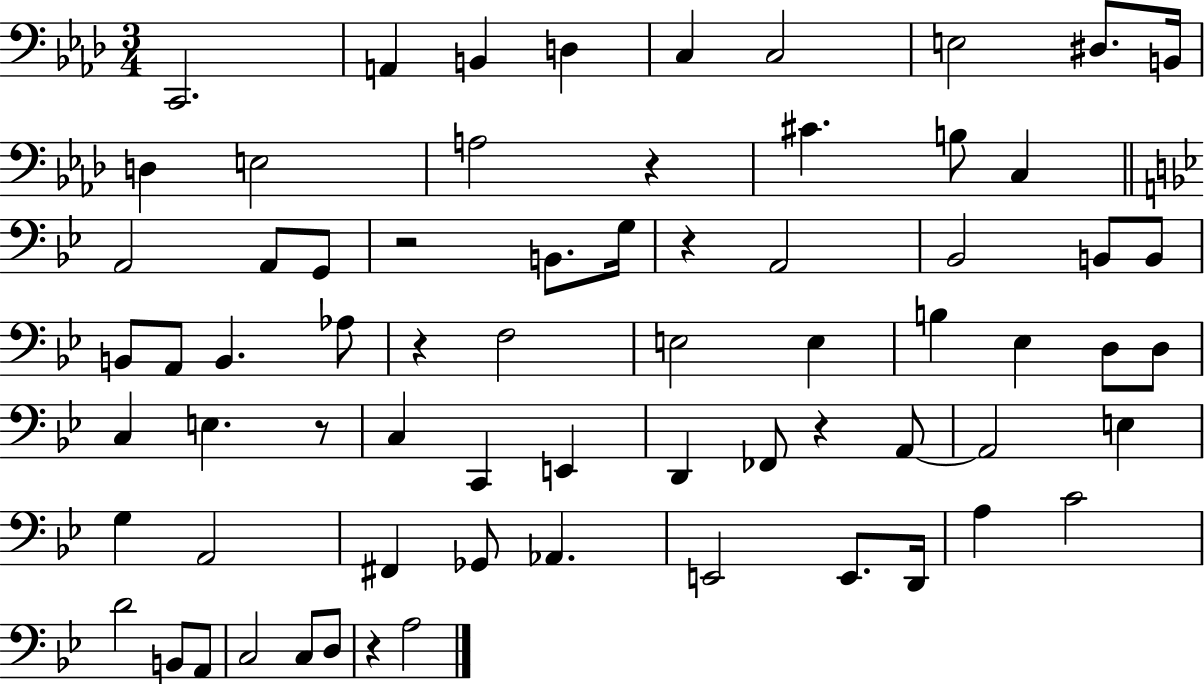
X:1
T:
M:3/4
L:1/8
K:Ab clef=bass
C,,6 | =A,,2 =B,,2 =D,2 | C,2 C,4 | =E,4 ^D,3/2 =B,,/2 |
=D,2 =E,4 | =A,4 z2 | ^C3 =B, =C,2 ||
K:Gm clef=bass
A,,4 A,, G,, | z4 =B,,3/2 G,/2 | z2 A,,4 | B,,4 =B,, =B,, |
=B,, A,, =B,,3 _A, | z2 F,4 | =E,4 =E,2 | =B,2 E,2 D, D, |
C,2 =E,3 z | C,2 C,,2 =E,,2 | D,,2 _F,, z2 A,,- | A,,4 =E,2 |
G,2 A,,4 | ^F,,2 _G,, _A,,3 | =E,,4 =E,,3/2 D,,/2 | A,2 C4 |
D4 =B,, A,, | C,4 C, D, | z2 A,4 |]